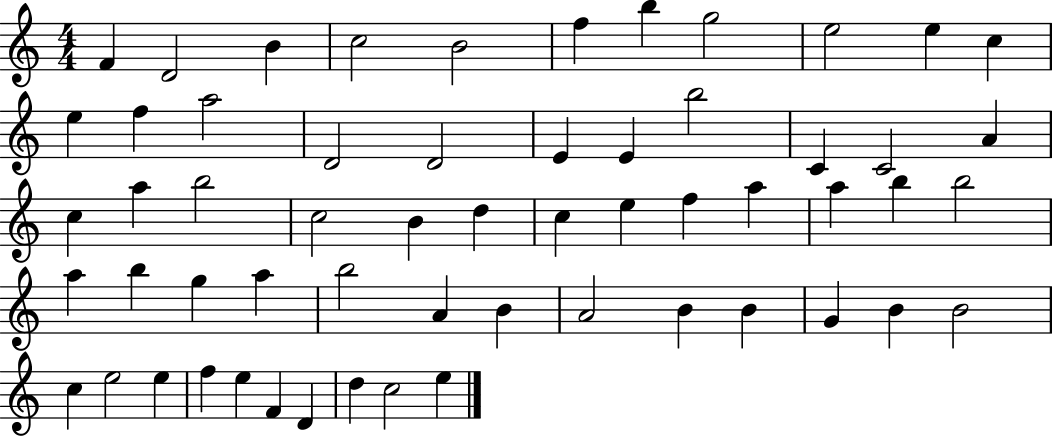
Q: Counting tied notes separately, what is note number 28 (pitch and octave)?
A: D5